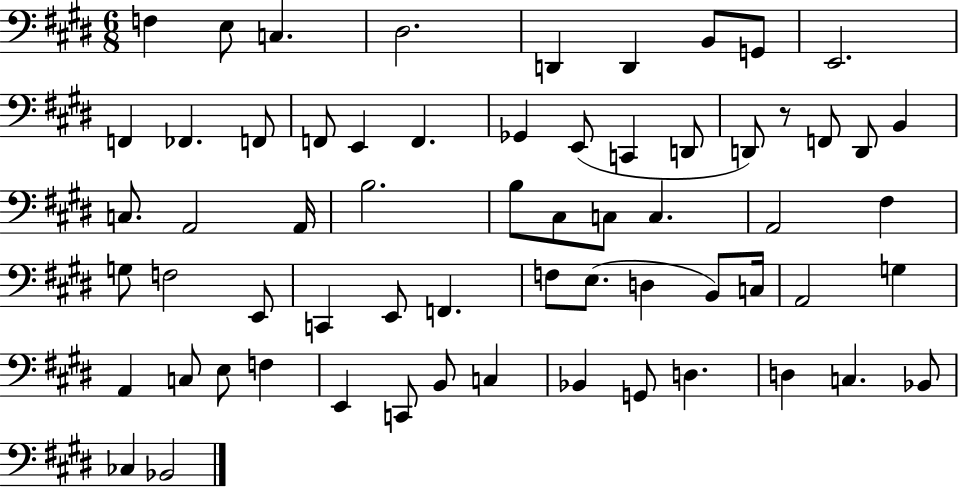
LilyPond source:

{
  \clef bass
  \numericTimeSignature
  \time 6/8
  \key e \major
  f4 e8 c4. | dis2. | d,4 d,4 b,8 g,8 | e,2. | \break f,4 fes,4. f,8 | f,8 e,4 f,4. | ges,4 e,8( c,4 d,8 | d,8) r8 f,8 d,8 b,4 | \break c8. a,2 a,16 | b2. | b8 cis8 c8 c4. | a,2 fis4 | \break g8 f2 e,8 | c,4 e,8 f,4. | f8 e8.( d4 b,8) c16 | a,2 g4 | \break a,4 c8 e8 f4 | e,4 c,8 b,8 c4 | bes,4 g,8 d4. | d4 c4. bes,8 | \break ces4 bes,2 | \bar "|."
}